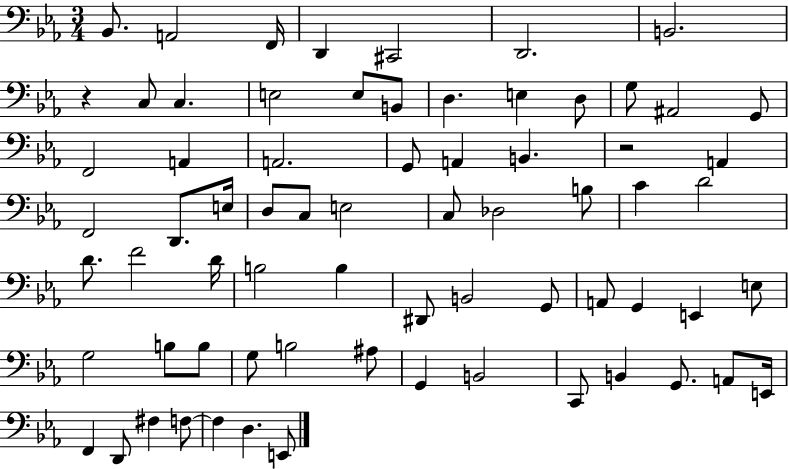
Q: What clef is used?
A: bass